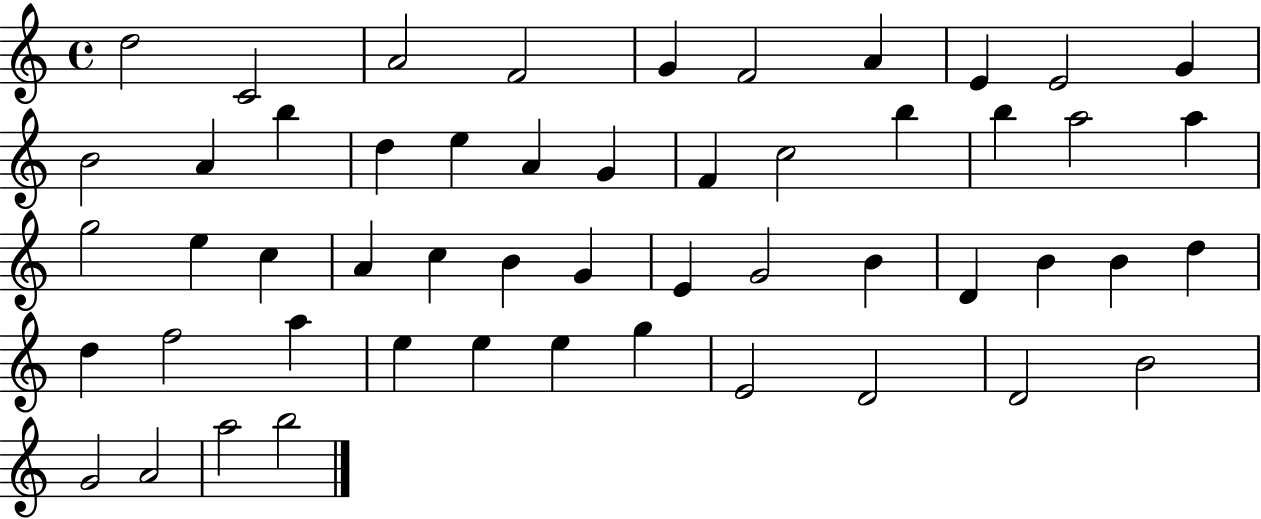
X:1
T:
M:C
L:1/8
K:C
d4 C4 | A4 F4 | G2 F4 A2 | E2 E4 G2 |
B4 A2 b2 | d2 e2 A2 G2 | F2 c4 b2 | b2 a4 a2 |
g4 e2 c2 | A2 c2 B2 G2 | E2 G4 B2 | D2 B2 B2 d2 |
d2 f4 a2 | e2 e2 e2 g2 | E4 D4 | D4 B4 |
G4 A4 | a4 b4 |]